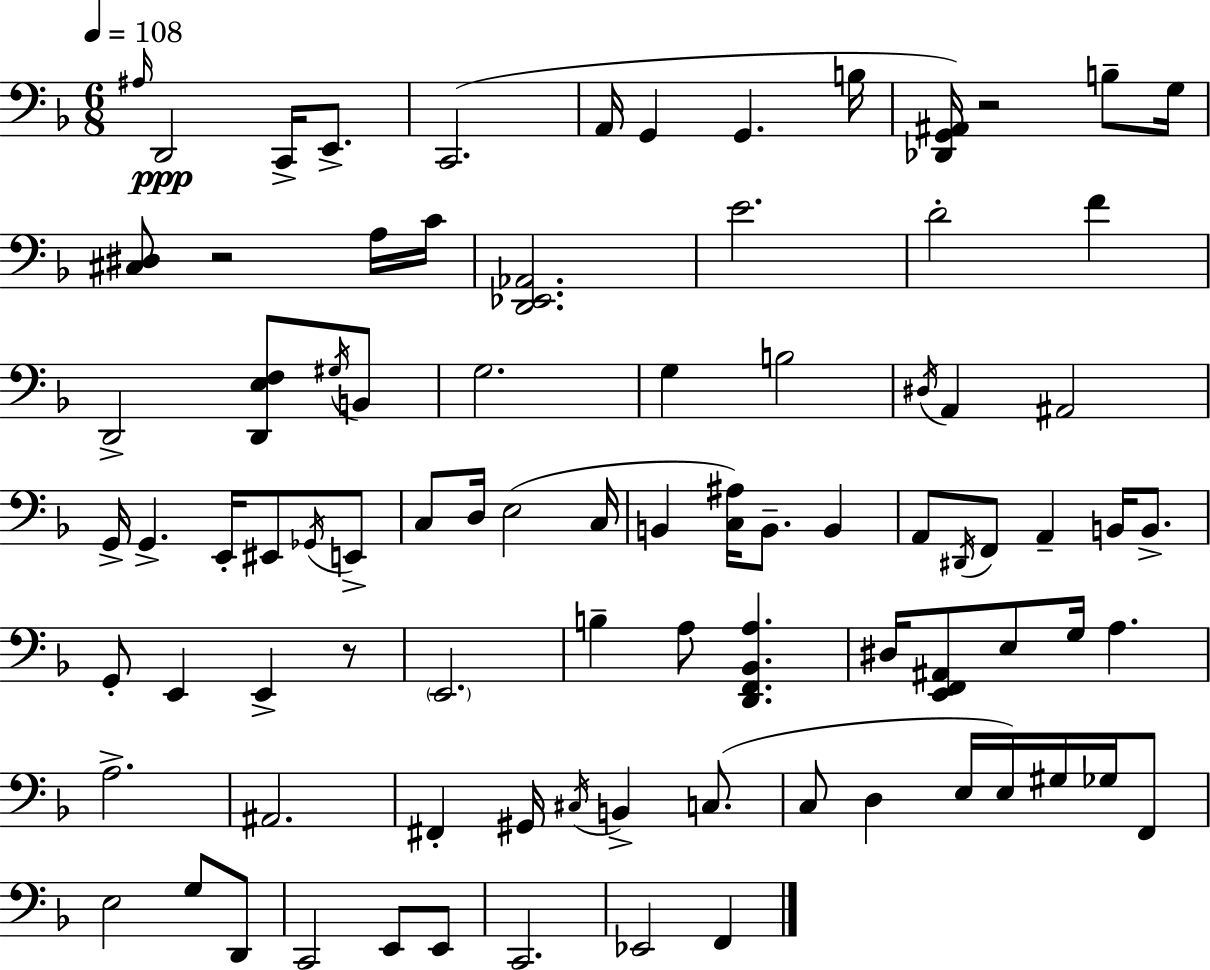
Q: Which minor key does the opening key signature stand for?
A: D minor